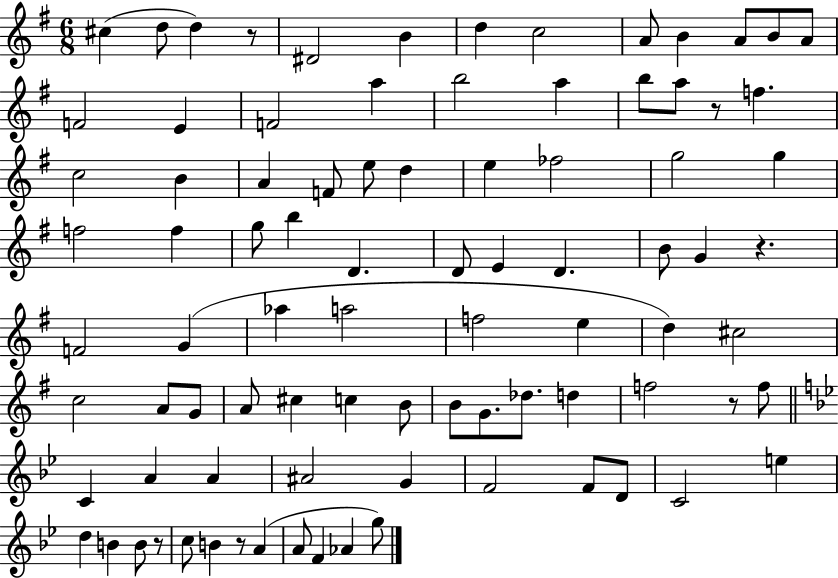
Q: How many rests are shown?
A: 6